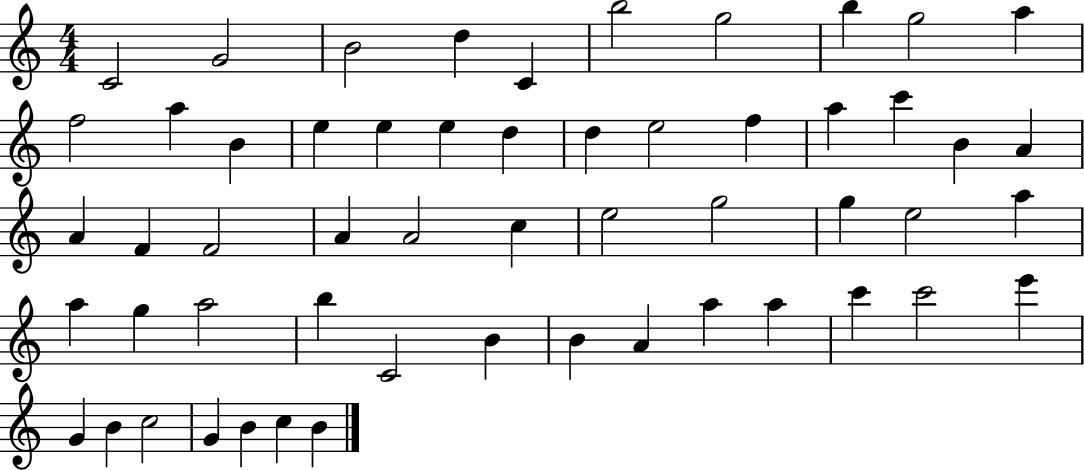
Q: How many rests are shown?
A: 0